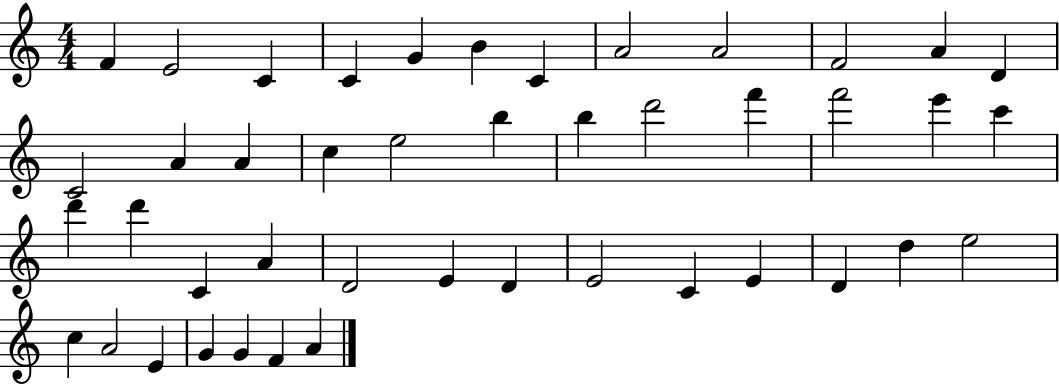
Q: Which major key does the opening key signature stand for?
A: C major